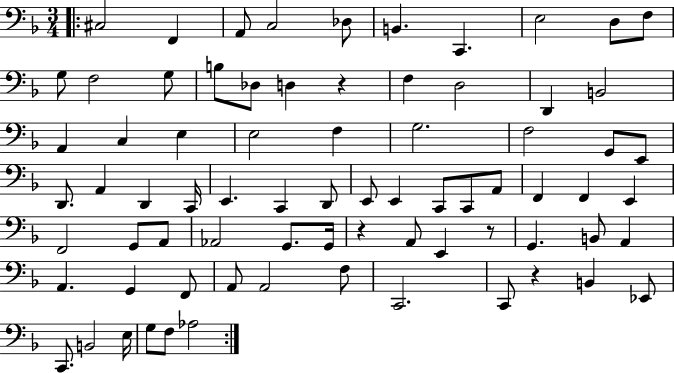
C#3/h F2/q A2/e C3/h Db3/e B2/q. C2/q. E3/h D3/e F3/e G3/e F3/h G3/e B3/e Db3/e D3/q R/q F3/q D3/h D2/q B2/h A2/q C3/q E3/q E3/h F3/q G3/h. F3/h G2/e E2/e D2/e. A2/q D2/q C2/s E2/q. C2/q D2/e E2/e E2/q C2/e C2/e A2/e F2/q F2/q E2/q F2/h G2/e A2/e Ab2/h G2/e. G2/s R/q A2/e E2/q R/e G2/q. B2/e A2/q A2/q. G2/q F2/e A2/e A2/h F3/e C2/h. C2/e R/q B2/q Eb2/e C2/e. B2/h E3/s G3/e F3/e Ab3/h